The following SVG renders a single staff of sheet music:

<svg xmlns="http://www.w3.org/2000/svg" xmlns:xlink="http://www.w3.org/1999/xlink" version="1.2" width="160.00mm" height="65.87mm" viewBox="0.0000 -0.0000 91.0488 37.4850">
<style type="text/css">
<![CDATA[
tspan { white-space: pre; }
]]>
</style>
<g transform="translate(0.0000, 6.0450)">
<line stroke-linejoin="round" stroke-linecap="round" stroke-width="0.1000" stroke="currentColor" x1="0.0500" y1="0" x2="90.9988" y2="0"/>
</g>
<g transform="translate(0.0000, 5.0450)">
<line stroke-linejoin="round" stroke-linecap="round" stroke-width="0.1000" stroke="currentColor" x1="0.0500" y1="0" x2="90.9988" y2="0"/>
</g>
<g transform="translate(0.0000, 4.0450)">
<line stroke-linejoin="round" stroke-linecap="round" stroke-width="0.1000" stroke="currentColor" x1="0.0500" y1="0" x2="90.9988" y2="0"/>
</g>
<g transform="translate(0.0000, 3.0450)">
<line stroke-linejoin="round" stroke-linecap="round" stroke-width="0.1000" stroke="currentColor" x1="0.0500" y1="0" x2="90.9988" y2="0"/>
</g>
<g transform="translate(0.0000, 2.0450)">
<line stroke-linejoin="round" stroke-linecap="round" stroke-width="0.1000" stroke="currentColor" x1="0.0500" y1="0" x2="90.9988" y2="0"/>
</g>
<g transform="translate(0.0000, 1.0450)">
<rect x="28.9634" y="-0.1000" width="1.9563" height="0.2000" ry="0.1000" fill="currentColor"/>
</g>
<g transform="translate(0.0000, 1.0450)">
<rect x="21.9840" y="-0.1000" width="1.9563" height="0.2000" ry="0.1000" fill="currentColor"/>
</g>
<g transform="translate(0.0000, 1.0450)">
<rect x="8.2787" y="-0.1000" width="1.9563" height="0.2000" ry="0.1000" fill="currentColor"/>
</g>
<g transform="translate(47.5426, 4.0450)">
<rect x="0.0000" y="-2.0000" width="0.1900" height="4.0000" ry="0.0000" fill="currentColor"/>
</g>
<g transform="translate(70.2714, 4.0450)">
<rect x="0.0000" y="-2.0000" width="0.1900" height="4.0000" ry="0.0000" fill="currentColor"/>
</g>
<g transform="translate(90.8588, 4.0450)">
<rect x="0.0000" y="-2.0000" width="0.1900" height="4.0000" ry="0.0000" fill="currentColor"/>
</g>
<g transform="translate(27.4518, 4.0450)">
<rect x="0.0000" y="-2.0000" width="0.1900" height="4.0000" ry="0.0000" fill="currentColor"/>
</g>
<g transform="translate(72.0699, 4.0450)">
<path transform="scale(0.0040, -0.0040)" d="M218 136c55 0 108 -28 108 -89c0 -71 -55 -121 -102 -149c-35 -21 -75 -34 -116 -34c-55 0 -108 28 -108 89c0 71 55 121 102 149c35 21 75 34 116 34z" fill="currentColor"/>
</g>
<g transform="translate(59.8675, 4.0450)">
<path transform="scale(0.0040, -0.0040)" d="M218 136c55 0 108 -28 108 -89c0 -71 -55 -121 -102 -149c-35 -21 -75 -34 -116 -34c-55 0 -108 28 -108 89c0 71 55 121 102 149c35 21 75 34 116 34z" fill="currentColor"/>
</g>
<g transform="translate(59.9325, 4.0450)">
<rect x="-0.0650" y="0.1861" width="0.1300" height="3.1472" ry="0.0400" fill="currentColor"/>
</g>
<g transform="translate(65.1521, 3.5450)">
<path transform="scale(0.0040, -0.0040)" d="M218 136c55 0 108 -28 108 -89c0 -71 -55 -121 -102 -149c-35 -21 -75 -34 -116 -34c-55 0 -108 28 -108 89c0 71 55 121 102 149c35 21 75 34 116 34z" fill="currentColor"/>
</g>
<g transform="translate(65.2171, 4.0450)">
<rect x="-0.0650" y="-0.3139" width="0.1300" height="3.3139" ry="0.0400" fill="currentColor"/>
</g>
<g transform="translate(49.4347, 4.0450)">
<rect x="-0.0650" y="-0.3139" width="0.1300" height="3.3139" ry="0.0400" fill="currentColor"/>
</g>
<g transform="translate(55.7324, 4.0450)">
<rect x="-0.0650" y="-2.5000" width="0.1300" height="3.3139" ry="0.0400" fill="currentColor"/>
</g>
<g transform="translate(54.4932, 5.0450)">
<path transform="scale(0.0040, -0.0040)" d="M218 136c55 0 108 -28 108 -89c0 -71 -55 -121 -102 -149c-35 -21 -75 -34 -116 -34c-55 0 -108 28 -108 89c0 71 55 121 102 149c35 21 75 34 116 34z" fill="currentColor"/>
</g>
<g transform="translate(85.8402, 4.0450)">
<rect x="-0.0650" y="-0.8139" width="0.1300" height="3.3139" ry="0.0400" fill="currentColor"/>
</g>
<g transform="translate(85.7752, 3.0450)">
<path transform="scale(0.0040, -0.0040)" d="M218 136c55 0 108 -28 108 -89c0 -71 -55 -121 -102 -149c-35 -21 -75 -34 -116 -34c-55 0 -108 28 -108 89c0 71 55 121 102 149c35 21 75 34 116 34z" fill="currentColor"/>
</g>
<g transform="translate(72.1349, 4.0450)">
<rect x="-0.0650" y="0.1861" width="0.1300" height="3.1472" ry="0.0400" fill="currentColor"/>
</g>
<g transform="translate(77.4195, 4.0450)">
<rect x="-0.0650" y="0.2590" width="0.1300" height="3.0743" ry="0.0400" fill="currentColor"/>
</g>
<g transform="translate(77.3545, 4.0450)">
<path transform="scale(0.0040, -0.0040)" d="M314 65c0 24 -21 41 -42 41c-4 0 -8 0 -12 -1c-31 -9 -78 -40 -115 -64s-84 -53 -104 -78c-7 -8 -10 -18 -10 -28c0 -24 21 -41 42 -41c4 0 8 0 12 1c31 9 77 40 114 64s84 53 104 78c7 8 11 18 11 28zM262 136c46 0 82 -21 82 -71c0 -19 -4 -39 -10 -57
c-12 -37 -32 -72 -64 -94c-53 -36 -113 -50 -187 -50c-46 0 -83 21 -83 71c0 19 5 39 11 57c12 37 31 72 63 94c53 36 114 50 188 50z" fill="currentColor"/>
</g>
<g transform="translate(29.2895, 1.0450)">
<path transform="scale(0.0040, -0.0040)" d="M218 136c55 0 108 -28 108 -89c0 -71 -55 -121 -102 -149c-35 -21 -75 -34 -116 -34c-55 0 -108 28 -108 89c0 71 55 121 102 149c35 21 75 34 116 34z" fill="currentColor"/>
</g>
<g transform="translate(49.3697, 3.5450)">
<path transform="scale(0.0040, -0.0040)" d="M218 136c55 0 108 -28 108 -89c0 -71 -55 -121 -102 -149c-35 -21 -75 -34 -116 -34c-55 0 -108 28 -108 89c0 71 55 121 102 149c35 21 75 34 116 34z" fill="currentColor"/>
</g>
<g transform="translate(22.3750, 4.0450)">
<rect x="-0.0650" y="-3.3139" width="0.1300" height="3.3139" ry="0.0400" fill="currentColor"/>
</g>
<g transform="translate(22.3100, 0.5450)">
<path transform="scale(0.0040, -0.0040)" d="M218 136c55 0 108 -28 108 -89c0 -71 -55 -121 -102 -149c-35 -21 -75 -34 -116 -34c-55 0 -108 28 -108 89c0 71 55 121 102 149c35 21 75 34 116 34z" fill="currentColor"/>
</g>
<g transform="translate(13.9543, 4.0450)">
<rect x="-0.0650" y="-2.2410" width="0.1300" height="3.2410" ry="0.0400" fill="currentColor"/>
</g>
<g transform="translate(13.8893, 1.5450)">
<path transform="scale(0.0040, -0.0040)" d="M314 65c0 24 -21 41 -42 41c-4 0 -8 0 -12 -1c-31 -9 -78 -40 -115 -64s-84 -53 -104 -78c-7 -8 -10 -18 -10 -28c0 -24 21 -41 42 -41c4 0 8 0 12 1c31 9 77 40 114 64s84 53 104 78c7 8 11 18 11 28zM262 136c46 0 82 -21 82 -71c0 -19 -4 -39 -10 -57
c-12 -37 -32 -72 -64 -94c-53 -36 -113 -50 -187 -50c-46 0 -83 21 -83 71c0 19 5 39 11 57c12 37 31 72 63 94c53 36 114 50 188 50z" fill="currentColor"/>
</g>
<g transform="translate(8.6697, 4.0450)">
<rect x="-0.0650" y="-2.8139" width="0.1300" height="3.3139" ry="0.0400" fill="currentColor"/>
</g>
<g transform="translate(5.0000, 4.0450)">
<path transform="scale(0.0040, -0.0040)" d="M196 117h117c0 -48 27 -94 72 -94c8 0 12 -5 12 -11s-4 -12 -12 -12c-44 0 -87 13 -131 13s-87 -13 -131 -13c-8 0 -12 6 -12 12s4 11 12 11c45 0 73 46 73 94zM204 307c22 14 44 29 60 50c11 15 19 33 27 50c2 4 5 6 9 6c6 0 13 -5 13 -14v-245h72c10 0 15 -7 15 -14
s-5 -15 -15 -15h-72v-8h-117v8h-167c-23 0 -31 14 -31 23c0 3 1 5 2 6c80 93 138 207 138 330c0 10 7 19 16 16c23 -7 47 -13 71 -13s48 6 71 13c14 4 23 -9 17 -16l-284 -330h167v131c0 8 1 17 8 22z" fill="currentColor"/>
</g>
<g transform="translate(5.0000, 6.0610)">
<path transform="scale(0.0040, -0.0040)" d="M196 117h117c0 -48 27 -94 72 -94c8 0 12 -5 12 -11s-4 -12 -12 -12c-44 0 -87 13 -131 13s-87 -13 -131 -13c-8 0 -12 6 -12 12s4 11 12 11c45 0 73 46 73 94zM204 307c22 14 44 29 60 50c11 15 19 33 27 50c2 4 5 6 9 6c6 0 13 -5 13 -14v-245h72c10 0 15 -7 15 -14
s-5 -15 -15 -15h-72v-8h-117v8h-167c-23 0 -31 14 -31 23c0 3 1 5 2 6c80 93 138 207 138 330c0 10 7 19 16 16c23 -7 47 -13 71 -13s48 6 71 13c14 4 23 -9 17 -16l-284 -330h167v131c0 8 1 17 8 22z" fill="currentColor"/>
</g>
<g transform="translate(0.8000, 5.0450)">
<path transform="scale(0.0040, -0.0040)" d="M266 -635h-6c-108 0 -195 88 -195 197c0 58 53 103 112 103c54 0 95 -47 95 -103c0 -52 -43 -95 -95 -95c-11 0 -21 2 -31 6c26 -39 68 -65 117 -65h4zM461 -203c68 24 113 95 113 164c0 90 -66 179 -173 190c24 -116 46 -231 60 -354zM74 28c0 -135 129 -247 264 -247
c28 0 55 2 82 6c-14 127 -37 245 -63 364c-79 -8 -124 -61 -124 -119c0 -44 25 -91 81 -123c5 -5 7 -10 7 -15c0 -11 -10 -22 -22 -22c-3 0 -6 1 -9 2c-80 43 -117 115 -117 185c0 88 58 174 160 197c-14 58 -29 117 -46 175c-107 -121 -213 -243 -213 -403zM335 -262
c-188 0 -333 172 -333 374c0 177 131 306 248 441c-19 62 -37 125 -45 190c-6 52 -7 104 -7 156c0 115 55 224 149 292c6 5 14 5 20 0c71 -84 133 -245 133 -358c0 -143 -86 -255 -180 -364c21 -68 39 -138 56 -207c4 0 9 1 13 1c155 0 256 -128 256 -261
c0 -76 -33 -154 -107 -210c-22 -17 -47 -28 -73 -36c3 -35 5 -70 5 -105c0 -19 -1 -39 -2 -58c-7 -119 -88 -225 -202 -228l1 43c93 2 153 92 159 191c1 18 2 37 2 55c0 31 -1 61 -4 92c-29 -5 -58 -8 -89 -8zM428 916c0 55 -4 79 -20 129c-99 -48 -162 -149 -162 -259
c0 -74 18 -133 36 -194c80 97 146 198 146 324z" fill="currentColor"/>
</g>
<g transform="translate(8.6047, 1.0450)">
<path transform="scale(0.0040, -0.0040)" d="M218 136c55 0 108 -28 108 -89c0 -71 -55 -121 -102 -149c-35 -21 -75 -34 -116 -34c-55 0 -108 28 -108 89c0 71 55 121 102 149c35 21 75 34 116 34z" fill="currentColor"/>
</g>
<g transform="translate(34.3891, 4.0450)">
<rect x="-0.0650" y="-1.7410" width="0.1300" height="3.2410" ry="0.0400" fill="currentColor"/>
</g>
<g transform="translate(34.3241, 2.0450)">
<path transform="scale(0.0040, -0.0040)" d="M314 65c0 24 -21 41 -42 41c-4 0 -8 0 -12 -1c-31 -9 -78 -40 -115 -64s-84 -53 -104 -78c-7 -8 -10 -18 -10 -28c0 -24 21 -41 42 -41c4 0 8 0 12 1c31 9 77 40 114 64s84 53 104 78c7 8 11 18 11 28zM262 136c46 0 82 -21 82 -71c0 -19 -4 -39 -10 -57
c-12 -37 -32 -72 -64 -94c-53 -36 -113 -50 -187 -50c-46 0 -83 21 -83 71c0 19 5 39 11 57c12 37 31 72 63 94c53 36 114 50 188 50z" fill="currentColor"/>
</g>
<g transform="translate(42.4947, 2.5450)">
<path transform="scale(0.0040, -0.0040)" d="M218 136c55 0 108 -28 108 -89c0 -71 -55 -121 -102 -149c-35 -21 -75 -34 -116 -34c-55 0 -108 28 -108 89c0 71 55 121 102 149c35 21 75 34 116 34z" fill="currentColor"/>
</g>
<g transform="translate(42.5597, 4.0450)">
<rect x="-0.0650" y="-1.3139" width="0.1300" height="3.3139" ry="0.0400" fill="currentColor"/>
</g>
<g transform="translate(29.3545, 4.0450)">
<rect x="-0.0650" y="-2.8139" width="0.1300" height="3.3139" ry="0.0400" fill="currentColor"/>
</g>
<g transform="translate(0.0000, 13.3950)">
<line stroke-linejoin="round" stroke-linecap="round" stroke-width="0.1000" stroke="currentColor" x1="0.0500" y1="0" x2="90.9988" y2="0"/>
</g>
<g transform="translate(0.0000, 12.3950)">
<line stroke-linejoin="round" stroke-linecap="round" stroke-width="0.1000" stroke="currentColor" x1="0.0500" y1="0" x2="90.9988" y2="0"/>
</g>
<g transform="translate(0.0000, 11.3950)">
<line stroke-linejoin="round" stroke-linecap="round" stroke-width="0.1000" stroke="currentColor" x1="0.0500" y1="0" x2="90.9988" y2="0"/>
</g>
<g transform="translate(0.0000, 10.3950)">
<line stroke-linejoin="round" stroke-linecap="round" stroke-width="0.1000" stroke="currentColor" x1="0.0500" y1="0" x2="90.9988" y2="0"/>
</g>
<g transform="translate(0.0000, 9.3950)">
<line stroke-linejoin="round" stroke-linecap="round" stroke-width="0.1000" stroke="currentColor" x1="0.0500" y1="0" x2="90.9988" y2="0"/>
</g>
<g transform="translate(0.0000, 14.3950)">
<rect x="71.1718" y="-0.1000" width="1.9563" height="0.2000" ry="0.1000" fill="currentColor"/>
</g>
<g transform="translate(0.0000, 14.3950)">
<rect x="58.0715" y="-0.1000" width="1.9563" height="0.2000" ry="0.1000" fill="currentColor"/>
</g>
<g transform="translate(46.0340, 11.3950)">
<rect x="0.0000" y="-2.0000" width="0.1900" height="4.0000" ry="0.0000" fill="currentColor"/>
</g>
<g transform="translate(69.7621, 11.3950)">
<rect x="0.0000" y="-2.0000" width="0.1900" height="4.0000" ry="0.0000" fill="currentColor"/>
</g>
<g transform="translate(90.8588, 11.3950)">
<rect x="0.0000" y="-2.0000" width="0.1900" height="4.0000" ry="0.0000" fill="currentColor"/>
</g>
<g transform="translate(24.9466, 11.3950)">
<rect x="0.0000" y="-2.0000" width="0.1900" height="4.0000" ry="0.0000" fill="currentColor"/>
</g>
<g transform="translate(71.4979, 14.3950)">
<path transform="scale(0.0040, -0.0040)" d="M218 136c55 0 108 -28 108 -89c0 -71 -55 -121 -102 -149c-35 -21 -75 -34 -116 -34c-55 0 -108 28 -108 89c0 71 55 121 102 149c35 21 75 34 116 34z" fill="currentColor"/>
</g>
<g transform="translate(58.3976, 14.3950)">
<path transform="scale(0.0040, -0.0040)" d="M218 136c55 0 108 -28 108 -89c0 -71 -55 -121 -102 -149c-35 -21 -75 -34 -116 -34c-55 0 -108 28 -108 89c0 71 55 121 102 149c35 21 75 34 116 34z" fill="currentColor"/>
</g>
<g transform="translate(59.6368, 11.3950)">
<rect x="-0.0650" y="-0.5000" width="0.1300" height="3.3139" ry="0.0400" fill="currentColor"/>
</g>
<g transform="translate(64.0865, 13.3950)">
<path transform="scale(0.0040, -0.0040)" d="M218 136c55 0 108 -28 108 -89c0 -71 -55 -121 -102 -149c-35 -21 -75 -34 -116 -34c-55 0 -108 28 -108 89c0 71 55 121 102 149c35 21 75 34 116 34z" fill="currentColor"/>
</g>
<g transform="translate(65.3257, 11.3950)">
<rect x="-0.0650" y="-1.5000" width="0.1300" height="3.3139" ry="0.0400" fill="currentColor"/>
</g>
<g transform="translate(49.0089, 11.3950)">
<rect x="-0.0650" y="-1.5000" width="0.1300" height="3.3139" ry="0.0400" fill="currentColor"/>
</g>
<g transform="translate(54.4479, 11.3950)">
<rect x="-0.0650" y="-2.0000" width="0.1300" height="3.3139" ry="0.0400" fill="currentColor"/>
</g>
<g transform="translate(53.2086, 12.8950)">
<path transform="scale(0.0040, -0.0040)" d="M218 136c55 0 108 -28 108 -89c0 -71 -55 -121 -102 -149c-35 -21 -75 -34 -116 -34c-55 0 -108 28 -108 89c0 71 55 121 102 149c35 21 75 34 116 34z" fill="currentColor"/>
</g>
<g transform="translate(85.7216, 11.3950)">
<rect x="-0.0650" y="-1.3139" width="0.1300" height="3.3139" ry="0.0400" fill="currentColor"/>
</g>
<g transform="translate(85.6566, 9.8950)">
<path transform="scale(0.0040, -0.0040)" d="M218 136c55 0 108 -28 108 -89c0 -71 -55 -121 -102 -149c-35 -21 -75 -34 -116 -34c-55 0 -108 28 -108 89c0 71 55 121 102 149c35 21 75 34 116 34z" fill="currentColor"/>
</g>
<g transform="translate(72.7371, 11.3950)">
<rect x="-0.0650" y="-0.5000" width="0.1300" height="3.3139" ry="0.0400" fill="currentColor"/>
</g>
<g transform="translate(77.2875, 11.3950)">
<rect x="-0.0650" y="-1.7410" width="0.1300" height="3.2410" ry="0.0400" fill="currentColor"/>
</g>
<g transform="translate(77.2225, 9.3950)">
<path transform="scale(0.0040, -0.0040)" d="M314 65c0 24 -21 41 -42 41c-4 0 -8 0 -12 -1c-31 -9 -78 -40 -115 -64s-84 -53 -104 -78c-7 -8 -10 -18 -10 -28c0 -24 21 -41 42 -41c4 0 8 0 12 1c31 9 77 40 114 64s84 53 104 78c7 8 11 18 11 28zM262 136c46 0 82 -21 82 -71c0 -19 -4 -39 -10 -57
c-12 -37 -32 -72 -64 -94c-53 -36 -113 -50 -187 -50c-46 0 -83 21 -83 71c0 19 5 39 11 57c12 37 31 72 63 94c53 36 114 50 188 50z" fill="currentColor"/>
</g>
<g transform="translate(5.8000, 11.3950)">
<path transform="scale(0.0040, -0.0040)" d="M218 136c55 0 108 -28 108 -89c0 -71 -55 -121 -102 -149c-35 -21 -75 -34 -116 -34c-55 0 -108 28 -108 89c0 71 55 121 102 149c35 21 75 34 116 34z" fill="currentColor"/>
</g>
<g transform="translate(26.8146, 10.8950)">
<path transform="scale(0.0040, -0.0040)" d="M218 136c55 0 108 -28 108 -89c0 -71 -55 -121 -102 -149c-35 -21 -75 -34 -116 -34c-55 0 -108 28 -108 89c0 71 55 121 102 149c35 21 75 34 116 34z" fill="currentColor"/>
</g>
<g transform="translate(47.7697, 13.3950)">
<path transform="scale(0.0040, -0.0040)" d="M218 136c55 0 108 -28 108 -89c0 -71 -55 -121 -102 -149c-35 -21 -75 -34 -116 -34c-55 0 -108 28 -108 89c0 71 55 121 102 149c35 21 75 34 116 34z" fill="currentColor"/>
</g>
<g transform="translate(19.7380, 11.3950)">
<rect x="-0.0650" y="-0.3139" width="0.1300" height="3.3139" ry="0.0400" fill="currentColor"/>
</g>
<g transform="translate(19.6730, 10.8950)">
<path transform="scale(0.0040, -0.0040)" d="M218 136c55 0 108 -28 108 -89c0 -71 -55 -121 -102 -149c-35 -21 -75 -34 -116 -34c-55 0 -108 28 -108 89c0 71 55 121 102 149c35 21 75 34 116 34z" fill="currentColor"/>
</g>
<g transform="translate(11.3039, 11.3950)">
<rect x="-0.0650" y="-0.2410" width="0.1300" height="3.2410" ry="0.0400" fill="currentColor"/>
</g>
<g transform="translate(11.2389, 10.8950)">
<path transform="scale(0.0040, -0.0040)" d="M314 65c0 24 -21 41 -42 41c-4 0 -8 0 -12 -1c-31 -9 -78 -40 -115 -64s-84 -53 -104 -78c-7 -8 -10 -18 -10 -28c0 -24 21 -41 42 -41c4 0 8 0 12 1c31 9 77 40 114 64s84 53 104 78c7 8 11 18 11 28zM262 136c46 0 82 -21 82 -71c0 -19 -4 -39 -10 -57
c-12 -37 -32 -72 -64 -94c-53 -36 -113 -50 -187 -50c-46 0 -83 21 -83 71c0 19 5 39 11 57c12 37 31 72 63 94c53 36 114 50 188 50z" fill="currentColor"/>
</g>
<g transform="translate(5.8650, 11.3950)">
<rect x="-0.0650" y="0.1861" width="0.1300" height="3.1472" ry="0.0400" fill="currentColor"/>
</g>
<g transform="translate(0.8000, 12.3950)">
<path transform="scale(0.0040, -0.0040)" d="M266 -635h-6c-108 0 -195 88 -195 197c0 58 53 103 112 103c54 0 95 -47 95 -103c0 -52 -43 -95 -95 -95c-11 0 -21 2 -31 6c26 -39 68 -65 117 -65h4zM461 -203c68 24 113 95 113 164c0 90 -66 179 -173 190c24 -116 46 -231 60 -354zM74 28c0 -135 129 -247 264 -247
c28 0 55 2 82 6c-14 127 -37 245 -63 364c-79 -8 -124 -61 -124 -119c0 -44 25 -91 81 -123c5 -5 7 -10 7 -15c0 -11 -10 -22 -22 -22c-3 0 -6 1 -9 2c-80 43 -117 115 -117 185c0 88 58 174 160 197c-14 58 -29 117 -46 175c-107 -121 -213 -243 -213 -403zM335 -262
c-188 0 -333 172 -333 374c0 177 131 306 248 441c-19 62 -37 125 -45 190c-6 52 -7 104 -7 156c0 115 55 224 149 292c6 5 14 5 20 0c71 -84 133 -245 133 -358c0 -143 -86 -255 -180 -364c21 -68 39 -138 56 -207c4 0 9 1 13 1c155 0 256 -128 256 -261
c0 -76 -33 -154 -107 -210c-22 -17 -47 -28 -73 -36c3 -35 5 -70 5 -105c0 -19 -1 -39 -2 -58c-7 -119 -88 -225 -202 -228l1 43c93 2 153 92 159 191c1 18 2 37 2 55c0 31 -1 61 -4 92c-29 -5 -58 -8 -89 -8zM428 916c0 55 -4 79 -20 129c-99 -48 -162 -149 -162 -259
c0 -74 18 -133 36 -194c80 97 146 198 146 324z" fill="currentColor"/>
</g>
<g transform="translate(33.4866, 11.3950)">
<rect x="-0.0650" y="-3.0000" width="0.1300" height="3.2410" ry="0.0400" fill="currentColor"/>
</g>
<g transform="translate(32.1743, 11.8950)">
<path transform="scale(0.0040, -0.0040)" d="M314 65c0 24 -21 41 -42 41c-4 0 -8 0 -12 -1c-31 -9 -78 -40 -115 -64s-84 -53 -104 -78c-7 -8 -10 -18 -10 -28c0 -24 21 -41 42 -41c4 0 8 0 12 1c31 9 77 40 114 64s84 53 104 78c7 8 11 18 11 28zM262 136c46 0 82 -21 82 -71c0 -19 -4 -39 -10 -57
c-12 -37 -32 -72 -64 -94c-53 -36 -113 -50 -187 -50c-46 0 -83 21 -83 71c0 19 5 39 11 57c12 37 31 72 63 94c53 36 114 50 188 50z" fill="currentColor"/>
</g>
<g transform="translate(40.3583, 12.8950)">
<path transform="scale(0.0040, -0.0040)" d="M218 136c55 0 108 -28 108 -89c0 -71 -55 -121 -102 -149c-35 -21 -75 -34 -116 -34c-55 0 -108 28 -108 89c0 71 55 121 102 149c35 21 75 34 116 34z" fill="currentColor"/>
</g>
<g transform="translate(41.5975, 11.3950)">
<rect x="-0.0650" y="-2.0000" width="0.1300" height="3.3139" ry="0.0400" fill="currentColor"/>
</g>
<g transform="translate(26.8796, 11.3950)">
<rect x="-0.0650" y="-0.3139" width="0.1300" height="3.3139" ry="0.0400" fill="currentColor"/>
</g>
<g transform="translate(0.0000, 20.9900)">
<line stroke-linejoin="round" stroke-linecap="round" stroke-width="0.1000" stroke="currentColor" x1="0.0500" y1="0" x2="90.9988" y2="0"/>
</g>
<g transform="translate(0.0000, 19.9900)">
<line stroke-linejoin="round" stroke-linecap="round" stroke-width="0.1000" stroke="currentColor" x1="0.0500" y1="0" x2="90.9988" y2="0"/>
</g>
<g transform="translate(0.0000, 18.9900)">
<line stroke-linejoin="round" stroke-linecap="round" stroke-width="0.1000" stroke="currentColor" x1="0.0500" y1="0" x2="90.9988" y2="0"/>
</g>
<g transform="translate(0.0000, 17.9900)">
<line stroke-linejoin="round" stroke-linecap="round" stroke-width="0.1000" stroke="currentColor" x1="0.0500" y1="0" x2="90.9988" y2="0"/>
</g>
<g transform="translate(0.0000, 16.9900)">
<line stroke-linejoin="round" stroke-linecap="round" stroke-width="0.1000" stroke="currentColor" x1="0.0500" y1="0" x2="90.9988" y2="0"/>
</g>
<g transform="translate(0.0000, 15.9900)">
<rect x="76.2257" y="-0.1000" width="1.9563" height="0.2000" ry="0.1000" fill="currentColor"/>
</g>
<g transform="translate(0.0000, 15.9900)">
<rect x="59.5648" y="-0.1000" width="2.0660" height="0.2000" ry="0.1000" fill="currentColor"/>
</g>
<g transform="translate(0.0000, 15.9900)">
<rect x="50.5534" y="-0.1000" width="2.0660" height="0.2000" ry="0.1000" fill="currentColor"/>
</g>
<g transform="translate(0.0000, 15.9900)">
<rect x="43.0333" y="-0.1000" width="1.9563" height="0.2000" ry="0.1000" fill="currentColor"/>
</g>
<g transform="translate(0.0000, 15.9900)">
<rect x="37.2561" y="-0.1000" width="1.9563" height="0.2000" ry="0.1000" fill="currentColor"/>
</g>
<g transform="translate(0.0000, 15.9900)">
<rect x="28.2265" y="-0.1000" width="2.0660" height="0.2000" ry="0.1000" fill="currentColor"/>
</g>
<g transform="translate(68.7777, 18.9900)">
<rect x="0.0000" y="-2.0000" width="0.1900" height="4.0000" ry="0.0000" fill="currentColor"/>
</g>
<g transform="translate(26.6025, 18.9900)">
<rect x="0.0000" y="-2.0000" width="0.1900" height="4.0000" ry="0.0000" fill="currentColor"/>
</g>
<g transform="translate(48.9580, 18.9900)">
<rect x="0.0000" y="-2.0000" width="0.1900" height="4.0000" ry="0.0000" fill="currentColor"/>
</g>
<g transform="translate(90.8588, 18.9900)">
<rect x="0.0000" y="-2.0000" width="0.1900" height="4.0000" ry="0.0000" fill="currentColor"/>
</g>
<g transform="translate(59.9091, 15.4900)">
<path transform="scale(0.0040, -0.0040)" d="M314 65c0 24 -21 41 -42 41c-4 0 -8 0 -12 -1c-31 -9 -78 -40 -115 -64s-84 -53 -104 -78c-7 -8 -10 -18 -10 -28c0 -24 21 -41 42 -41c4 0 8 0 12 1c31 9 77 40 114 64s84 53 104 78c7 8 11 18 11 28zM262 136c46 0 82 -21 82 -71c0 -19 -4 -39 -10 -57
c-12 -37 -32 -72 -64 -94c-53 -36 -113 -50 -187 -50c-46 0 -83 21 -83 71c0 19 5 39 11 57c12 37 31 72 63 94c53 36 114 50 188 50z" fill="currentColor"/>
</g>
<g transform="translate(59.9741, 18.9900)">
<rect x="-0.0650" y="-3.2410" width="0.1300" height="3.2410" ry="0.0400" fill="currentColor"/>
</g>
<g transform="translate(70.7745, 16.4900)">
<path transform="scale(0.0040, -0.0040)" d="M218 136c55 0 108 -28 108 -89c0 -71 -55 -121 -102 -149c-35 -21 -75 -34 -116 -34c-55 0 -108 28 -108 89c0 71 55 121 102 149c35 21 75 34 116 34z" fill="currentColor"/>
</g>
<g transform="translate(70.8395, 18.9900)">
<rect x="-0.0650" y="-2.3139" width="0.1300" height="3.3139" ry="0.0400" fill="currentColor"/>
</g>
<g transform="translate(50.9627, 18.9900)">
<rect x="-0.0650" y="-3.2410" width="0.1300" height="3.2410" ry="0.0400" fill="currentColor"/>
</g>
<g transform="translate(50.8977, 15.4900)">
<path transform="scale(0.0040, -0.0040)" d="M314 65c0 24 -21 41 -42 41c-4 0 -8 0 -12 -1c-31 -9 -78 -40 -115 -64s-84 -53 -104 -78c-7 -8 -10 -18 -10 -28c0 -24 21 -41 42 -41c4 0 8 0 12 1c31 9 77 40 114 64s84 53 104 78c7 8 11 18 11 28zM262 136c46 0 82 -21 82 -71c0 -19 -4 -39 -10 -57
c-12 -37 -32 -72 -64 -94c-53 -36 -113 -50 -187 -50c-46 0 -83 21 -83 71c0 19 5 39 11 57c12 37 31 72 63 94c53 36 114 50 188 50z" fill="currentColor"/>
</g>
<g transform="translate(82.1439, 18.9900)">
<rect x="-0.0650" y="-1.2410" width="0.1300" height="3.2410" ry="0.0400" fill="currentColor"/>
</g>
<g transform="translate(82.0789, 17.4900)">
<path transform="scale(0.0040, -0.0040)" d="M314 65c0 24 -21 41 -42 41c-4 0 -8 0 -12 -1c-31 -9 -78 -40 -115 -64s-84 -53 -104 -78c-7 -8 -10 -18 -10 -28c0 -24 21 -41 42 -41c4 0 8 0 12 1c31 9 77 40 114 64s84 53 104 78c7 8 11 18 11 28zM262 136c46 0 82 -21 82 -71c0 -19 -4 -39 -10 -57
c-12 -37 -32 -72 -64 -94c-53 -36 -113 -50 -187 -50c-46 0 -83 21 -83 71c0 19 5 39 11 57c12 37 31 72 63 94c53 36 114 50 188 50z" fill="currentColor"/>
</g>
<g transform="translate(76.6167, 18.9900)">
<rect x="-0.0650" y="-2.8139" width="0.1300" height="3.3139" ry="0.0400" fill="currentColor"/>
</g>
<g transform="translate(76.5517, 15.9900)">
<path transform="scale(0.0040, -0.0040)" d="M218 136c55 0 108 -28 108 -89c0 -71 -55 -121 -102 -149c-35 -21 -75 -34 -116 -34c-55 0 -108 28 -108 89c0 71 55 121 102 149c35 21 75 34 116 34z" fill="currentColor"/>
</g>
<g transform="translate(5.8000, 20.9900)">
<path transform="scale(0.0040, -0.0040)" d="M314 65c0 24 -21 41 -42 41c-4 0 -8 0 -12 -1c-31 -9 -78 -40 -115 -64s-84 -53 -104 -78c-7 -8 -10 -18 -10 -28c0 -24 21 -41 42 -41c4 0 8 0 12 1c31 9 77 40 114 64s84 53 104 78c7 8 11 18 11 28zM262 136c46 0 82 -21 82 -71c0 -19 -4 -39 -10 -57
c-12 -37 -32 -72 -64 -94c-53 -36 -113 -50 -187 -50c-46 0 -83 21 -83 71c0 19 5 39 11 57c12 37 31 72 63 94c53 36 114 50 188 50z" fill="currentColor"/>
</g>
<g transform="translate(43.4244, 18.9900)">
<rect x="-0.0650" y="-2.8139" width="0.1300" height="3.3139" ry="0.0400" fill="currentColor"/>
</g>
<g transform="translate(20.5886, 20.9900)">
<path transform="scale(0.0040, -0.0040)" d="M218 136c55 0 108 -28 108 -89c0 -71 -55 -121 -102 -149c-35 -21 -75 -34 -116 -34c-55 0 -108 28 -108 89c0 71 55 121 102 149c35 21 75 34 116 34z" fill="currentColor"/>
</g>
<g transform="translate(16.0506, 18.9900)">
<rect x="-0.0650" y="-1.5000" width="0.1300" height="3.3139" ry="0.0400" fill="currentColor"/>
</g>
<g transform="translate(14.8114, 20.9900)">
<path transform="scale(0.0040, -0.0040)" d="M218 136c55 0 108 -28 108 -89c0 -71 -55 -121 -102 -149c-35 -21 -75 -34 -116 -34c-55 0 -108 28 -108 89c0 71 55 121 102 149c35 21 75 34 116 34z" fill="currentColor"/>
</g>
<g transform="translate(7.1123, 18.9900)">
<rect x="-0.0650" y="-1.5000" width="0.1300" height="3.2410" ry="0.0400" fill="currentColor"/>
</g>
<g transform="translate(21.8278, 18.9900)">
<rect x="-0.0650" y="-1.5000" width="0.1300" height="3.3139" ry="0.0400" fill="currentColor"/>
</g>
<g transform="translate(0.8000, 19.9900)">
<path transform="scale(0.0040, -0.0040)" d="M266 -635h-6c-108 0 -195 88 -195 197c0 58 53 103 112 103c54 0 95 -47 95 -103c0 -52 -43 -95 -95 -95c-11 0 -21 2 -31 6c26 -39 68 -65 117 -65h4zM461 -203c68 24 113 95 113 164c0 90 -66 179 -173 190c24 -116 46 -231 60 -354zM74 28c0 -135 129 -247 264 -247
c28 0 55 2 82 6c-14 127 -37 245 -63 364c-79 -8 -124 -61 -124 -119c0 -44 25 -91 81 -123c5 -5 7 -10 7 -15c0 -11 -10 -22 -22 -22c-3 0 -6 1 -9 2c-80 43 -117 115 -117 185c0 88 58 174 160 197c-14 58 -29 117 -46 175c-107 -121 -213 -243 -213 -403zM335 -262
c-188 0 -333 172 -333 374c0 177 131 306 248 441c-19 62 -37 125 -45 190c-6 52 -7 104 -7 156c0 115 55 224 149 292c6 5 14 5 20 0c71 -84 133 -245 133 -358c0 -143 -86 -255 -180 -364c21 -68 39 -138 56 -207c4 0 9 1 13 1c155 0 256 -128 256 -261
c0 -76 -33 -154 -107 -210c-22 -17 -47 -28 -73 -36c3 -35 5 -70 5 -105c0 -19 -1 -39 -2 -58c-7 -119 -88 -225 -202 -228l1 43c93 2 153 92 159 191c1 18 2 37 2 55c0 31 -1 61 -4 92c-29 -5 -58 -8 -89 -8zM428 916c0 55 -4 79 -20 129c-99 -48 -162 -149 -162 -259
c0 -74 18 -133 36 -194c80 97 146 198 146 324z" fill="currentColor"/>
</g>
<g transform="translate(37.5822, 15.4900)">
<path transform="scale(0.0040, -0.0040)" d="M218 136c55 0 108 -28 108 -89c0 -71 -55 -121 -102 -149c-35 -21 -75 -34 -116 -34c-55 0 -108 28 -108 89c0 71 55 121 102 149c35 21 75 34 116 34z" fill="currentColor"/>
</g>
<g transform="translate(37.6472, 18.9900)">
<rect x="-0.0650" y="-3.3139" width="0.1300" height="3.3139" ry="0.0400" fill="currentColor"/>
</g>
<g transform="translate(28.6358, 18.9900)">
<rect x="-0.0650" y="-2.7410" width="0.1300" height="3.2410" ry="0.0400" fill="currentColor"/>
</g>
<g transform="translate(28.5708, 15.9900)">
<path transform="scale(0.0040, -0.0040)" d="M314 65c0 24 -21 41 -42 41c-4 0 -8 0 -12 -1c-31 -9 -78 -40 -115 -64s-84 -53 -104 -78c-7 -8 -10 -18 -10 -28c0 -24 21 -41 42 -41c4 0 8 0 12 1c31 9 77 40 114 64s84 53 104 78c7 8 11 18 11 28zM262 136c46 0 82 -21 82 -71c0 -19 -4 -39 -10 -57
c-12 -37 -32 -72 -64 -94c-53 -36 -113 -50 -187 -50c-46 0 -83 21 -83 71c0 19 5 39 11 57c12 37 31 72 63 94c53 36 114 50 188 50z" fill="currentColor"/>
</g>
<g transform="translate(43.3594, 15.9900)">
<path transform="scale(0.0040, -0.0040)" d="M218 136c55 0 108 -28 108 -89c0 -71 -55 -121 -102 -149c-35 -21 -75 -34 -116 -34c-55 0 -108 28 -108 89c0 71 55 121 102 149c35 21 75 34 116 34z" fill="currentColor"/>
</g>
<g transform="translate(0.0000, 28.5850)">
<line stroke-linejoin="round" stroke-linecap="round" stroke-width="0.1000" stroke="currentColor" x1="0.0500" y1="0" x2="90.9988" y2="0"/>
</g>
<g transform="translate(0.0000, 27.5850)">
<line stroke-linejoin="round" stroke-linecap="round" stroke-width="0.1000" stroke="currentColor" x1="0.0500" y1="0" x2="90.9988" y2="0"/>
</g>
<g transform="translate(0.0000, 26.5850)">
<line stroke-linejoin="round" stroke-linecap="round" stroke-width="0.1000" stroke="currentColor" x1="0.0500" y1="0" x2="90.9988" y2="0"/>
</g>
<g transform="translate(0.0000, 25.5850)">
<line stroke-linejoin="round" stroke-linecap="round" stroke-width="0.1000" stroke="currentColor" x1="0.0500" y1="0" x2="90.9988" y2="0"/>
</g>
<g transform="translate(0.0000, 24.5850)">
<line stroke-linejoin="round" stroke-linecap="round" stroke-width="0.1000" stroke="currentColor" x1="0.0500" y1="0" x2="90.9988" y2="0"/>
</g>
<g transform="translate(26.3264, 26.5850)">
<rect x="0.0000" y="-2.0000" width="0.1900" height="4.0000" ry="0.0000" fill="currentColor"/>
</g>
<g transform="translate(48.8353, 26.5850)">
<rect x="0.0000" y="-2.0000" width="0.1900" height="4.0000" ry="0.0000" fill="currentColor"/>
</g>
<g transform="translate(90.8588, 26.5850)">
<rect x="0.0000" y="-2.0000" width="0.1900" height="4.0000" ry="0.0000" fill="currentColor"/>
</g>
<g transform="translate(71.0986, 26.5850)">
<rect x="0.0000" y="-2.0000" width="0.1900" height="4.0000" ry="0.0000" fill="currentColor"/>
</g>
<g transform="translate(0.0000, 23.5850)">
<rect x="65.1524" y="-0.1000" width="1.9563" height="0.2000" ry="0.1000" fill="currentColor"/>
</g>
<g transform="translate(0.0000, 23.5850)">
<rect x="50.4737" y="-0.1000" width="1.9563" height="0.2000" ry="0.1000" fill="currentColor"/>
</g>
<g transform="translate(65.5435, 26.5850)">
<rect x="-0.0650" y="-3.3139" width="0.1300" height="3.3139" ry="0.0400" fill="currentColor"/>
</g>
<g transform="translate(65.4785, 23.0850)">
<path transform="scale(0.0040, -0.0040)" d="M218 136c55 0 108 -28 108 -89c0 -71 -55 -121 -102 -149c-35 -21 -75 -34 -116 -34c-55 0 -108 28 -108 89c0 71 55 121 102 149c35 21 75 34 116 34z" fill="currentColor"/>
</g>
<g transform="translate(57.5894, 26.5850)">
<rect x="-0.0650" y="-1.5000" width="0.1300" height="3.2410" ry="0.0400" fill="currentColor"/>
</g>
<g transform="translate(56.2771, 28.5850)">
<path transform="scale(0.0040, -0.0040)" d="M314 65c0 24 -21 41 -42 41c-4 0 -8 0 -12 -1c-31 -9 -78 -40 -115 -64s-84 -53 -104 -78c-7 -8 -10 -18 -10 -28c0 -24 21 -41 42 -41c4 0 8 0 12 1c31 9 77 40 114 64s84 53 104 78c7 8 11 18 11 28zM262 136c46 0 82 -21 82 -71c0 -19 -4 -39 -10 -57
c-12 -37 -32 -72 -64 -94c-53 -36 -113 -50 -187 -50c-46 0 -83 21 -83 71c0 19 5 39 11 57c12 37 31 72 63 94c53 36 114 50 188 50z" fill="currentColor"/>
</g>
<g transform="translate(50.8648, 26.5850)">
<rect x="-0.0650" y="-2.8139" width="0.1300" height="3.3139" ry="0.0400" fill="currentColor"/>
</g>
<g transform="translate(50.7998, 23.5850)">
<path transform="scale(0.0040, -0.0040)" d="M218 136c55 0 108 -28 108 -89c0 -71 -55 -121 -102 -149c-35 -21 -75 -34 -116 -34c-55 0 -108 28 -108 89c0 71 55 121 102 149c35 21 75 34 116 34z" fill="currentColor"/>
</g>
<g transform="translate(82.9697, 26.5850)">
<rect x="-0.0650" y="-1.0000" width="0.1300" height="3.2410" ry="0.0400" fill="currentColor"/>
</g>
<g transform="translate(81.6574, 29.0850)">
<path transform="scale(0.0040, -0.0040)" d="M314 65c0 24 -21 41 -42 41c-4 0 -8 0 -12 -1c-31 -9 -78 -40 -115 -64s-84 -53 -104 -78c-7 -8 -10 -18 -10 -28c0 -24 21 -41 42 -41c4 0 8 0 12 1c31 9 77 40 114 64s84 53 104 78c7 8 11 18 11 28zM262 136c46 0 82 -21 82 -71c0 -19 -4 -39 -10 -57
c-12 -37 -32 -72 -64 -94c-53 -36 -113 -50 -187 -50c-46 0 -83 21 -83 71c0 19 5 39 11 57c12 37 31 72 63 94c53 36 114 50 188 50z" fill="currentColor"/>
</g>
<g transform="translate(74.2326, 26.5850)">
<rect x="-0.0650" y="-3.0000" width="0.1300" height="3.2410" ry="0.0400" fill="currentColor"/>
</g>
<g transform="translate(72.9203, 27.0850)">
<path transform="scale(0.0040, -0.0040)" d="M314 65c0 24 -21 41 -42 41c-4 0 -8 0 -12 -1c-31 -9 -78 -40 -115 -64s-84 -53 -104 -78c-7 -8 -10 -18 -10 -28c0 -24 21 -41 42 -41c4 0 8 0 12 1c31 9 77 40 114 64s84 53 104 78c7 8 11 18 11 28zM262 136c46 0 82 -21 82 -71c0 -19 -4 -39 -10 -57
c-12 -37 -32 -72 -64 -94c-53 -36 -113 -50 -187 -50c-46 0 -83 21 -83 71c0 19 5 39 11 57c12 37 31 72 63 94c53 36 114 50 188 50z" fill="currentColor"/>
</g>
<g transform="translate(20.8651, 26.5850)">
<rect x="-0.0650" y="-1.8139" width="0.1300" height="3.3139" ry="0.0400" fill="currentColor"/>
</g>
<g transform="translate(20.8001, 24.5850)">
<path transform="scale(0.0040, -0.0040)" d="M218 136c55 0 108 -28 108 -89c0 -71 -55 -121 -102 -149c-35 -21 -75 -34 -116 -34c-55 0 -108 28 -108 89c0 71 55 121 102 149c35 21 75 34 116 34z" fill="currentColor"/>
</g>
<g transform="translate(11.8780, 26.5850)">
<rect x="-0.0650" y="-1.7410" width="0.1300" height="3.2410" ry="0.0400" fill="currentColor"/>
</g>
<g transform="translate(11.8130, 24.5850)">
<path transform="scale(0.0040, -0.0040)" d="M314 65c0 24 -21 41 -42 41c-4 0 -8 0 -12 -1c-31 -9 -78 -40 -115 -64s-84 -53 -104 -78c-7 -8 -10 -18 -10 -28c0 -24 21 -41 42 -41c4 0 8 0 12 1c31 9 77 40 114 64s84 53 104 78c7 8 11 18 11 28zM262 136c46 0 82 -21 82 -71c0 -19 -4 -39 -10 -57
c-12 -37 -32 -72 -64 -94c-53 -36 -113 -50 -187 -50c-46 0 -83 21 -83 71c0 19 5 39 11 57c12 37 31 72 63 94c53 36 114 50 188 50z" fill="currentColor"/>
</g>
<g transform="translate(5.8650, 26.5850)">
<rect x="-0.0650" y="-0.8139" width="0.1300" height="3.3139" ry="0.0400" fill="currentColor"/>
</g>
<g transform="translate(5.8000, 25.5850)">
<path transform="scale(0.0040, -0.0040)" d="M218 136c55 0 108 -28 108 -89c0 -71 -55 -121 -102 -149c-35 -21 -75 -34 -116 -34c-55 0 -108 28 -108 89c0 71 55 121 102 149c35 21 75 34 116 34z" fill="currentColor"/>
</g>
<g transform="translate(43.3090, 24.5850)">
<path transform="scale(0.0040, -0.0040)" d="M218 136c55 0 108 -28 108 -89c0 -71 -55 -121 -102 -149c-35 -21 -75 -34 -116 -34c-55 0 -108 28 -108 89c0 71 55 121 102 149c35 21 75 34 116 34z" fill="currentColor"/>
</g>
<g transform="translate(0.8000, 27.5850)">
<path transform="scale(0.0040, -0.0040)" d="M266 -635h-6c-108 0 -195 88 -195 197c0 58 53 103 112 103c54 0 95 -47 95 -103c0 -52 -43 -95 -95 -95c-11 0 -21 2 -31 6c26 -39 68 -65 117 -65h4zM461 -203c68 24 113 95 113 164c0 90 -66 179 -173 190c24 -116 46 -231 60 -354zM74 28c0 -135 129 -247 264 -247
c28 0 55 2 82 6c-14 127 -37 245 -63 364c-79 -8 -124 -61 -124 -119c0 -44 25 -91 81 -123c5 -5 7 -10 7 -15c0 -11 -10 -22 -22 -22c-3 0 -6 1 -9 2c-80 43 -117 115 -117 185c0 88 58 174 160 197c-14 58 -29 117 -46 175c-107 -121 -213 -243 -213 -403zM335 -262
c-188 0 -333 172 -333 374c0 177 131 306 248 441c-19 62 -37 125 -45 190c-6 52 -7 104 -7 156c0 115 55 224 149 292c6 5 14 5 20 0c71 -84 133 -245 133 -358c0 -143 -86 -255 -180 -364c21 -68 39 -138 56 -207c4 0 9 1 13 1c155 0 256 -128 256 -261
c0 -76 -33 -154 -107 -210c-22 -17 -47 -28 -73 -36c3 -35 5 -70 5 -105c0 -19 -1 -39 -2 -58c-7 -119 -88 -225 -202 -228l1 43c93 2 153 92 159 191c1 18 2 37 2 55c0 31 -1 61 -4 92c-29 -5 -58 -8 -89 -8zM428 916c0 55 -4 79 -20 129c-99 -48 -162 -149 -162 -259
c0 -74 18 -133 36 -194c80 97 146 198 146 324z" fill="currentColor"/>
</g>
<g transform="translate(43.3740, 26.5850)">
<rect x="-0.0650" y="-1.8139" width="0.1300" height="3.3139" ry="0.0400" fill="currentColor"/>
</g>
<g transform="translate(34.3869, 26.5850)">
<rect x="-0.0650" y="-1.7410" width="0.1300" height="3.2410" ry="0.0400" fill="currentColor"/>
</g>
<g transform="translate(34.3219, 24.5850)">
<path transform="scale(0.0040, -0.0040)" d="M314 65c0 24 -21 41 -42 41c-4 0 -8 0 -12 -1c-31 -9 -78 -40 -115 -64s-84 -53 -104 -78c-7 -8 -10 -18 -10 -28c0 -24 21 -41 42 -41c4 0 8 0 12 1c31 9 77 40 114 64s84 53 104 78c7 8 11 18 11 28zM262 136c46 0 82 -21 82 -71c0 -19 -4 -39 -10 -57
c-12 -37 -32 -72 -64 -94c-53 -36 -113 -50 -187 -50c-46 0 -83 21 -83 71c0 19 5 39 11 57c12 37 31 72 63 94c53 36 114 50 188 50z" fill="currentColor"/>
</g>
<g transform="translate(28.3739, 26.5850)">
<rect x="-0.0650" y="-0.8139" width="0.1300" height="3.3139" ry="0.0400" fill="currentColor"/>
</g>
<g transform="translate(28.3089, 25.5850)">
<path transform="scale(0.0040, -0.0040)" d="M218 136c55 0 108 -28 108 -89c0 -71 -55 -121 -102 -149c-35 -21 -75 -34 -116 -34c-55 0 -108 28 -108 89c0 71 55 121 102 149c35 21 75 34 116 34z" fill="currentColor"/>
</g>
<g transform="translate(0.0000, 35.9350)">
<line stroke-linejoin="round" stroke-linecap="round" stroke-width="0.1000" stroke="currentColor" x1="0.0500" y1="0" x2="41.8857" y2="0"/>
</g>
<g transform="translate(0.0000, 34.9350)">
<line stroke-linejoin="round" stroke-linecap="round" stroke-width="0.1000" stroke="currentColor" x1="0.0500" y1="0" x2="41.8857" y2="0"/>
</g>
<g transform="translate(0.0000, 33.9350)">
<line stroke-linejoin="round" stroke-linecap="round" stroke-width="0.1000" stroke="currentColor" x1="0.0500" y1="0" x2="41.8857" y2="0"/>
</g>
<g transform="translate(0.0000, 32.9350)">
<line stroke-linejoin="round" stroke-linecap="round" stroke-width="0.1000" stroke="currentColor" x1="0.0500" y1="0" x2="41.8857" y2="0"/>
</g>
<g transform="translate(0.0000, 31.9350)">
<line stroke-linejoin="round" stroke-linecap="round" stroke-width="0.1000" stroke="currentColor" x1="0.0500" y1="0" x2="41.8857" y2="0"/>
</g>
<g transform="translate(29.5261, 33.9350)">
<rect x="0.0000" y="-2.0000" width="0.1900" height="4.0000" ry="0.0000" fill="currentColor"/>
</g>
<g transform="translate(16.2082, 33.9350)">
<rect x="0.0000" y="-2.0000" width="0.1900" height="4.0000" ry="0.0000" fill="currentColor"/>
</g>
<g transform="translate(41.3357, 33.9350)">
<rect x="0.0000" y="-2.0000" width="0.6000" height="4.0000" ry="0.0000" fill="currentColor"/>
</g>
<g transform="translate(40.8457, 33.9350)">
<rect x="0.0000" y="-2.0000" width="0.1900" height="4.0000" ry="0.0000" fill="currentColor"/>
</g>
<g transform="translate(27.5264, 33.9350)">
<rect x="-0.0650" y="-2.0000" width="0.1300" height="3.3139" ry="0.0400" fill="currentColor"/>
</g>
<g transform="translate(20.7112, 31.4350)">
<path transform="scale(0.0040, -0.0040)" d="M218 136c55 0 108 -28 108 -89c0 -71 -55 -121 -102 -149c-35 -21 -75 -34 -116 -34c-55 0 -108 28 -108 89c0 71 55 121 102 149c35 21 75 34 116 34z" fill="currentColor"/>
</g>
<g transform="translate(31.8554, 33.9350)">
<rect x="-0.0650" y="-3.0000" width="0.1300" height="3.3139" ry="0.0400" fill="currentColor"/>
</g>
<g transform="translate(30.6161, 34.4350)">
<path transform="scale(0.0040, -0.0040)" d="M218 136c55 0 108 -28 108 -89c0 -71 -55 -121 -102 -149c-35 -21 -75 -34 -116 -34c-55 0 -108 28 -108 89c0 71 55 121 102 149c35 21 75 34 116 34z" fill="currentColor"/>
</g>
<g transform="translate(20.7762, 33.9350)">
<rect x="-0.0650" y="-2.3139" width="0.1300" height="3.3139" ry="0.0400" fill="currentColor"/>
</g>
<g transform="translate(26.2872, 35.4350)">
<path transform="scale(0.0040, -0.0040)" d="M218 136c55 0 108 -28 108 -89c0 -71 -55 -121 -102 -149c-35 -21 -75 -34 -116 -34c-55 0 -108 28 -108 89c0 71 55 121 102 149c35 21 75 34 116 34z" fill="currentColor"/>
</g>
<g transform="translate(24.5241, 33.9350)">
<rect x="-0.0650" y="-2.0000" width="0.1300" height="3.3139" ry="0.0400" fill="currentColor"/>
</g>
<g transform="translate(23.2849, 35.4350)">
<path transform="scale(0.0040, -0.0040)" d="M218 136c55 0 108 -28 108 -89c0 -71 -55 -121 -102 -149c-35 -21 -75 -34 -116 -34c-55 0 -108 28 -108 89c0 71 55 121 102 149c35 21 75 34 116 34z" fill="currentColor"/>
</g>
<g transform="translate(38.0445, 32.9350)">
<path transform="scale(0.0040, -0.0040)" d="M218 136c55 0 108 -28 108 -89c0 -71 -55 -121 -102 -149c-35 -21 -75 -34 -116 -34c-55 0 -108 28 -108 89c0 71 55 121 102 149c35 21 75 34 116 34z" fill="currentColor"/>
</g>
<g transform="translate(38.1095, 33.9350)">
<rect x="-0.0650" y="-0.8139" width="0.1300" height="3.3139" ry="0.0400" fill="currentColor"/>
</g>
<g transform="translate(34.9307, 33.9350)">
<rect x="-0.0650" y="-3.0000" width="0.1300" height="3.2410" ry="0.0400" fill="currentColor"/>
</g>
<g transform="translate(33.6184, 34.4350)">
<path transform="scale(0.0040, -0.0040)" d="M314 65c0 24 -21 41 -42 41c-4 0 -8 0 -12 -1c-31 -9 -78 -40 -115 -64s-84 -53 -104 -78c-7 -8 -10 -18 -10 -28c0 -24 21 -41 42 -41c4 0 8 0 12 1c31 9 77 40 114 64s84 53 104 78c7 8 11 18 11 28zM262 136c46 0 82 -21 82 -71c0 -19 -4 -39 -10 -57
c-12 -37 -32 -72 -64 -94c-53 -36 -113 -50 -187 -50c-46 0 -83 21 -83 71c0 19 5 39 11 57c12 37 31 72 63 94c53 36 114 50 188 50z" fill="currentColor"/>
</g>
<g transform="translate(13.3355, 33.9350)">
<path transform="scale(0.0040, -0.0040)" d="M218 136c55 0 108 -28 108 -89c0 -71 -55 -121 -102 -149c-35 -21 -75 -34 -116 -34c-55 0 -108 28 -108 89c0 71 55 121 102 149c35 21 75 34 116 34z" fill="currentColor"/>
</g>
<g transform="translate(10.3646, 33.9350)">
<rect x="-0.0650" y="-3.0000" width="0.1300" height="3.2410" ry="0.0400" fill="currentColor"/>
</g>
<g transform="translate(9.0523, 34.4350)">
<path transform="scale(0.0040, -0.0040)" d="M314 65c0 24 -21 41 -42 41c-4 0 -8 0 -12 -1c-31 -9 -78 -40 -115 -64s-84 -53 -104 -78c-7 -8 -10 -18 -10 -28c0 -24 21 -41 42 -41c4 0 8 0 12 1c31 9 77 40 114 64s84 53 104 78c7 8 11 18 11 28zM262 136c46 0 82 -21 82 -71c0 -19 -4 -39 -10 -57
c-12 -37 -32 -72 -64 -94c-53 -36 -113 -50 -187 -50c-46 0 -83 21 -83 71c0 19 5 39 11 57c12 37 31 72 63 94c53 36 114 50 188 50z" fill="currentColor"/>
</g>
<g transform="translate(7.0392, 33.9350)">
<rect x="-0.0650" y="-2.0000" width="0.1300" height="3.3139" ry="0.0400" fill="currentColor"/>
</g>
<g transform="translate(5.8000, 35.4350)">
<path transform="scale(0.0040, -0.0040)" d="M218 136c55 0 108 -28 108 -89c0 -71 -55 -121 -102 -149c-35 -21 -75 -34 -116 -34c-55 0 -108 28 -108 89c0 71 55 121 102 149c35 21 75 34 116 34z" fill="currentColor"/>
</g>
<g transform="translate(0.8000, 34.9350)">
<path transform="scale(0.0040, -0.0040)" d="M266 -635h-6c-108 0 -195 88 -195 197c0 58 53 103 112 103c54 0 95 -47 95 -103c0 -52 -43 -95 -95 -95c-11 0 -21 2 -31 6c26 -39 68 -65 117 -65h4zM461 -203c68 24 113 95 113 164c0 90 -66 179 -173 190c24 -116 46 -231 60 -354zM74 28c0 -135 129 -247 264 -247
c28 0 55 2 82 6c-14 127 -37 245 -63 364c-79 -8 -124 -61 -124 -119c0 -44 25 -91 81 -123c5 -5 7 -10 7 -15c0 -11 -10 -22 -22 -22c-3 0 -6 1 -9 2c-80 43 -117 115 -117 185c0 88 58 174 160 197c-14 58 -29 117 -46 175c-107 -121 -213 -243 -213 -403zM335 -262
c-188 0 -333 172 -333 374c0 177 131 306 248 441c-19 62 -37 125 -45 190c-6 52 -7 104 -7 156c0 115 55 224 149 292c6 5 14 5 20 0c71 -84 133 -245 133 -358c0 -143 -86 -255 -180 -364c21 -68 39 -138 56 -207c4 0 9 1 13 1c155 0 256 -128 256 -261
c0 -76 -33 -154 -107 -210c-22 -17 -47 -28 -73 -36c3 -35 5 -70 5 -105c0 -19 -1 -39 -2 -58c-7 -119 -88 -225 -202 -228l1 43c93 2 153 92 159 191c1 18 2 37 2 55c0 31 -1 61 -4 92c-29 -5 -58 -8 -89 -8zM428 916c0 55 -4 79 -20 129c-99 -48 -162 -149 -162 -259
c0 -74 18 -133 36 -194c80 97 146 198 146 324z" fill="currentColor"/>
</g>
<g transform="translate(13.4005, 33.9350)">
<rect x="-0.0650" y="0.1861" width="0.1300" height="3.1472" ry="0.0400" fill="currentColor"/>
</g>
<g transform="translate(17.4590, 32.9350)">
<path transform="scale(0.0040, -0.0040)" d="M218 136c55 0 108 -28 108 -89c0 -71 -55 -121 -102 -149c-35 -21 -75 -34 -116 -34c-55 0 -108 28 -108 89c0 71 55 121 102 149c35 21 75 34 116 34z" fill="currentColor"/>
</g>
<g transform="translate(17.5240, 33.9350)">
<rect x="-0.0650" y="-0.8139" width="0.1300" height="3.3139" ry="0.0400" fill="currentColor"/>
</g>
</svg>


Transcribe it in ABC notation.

X:1
T:
M:4/4
L:1/8
K:C
a2 g4 b2 | a2 f4 e2 | c2 G2 B2 c2 | B2 B4 d2 |
B2 c4 c2 | c2 A4 F2 | E2 F2 C2 E2 | C2 f4 e2 |
E4 E2 E2 | a4 b2 a2 | b4 b4 | g2 a2 e4 |
d2 f4 f2 | d2 f4 f2 | a2 E4 b2 | A4 D4 |
F2 A4 B2 | d2 g2 F2 F2 | A2 A4 d2 |]